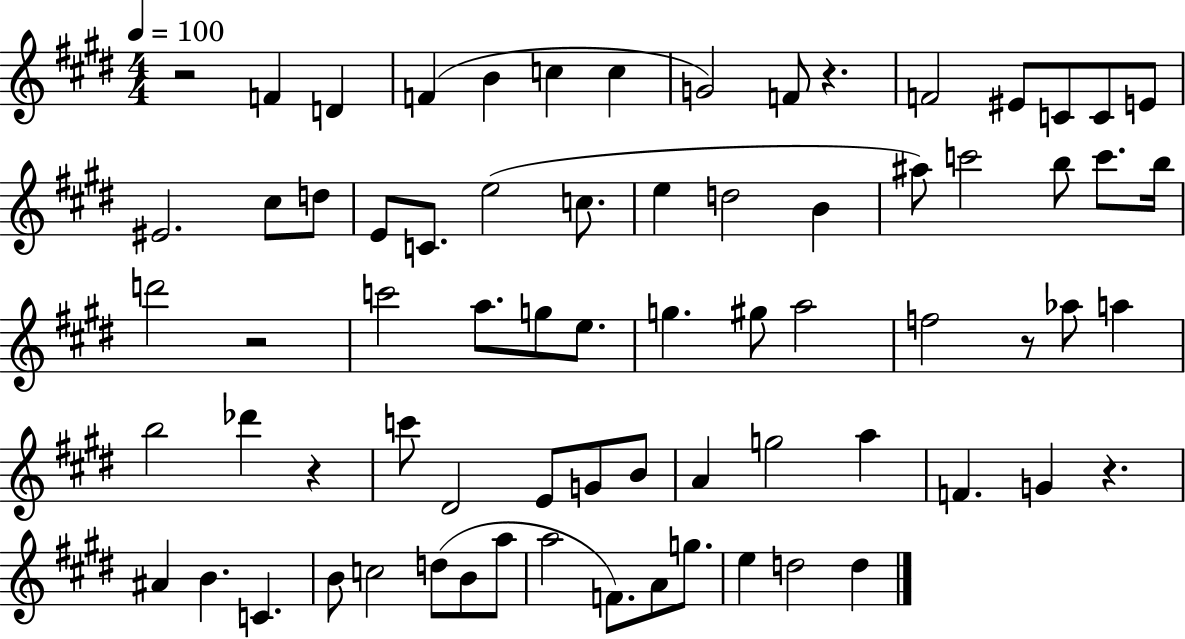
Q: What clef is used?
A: treble